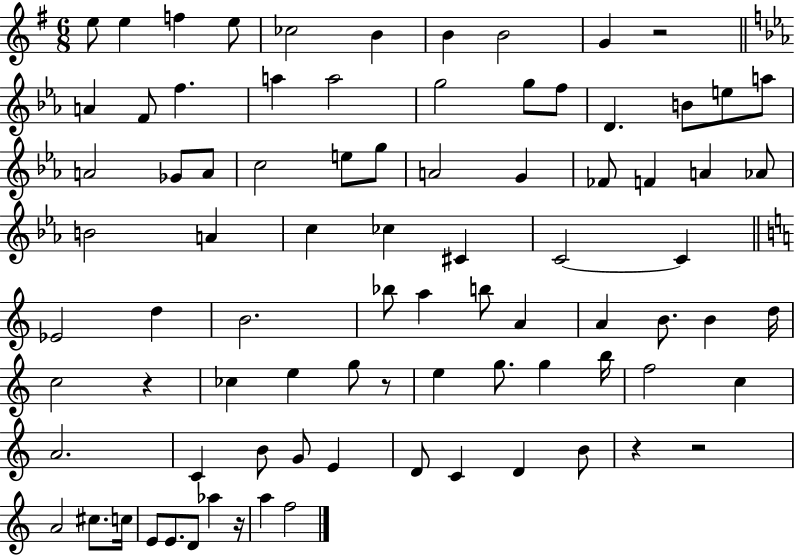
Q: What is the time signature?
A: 6/8